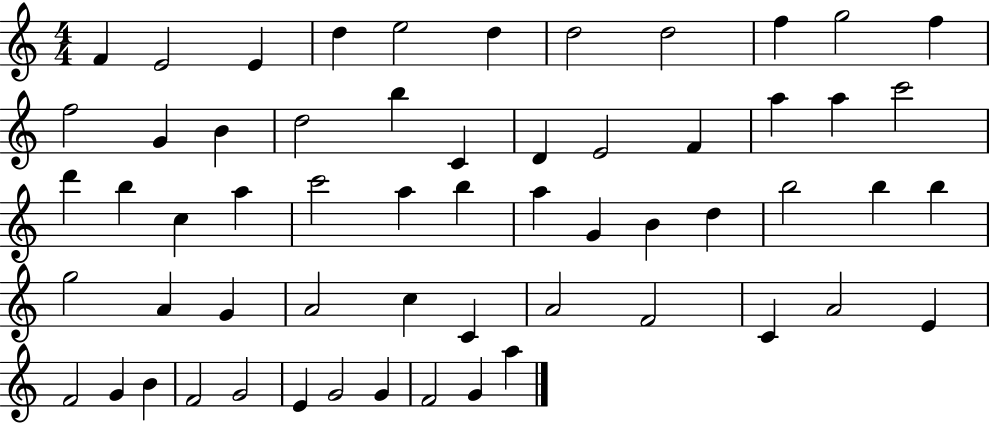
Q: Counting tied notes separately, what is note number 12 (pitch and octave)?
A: F5